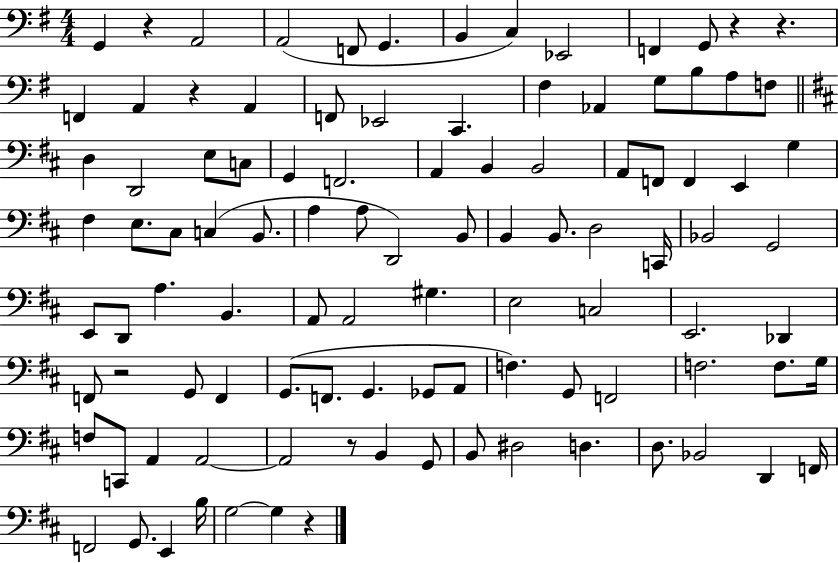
X:1
T:
M:4/4
L:1/8
K:G clef=bass
G,,2 z2 A,,4 | (A,,4 =F,, G,,3 | B,,2 C,2) _E,,4 | =F,,2 G,, z2 z3 |
=F,,2 A,,2 z2 A,,2 | =F,, _E,,4 C,,3 | F,2 _A,,2 G, B, =A, =F, ||
K:D clef=bass
D,2 D,,4 E, =C, | G,,2 =F,,6 | A,,2 B,,2 B,,4 | A,, =F,, =F,,2 E,,2 G,2 |
F,2 E,3/2 C, (=C,2 B,,3/2 | A,2 A, D,,4) B,, | B,,2 B,,3/2 D,4 =C,,/2 | _B,,4 G,,4 |
E,, D,, A,3 B,,3 | A,, A,,4 ^G,3 | E,4 =C,4 | E,,6 _D,,2 |
=F,, z4 G,, =F,,2 | (G,,3/2 =F,,3/2 G,,3 _G,, A,, | =F,3) G,, =F,,4 | =F,6 =F,3/2 G,/2 |
=F, =C,, A,,2 A,,4- | A,,4 z B,,2 G,, | B,, ^D,4 =D,3 | D,3/2 _B,,4 D,,2 =F,,/2 |
=F,,4 G,,3/2 E,,2 B,/2 | G,4- G,2 z2 |]